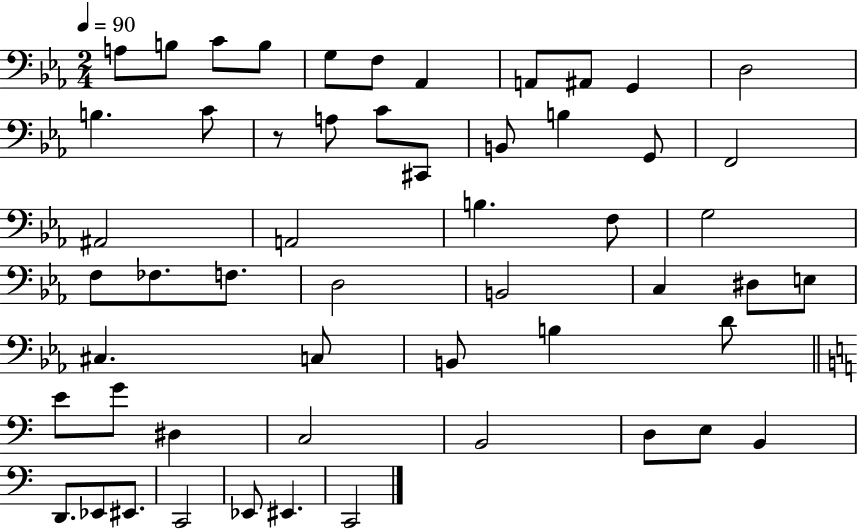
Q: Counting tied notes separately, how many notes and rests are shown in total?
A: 54